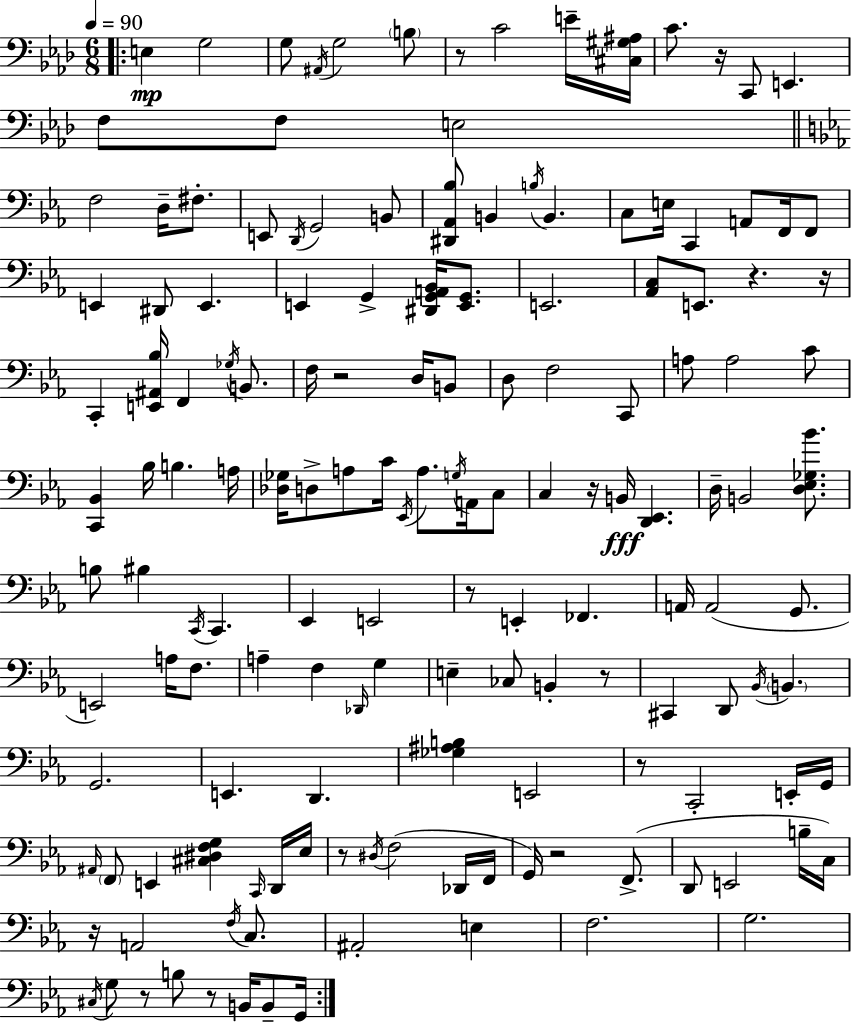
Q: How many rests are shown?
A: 14